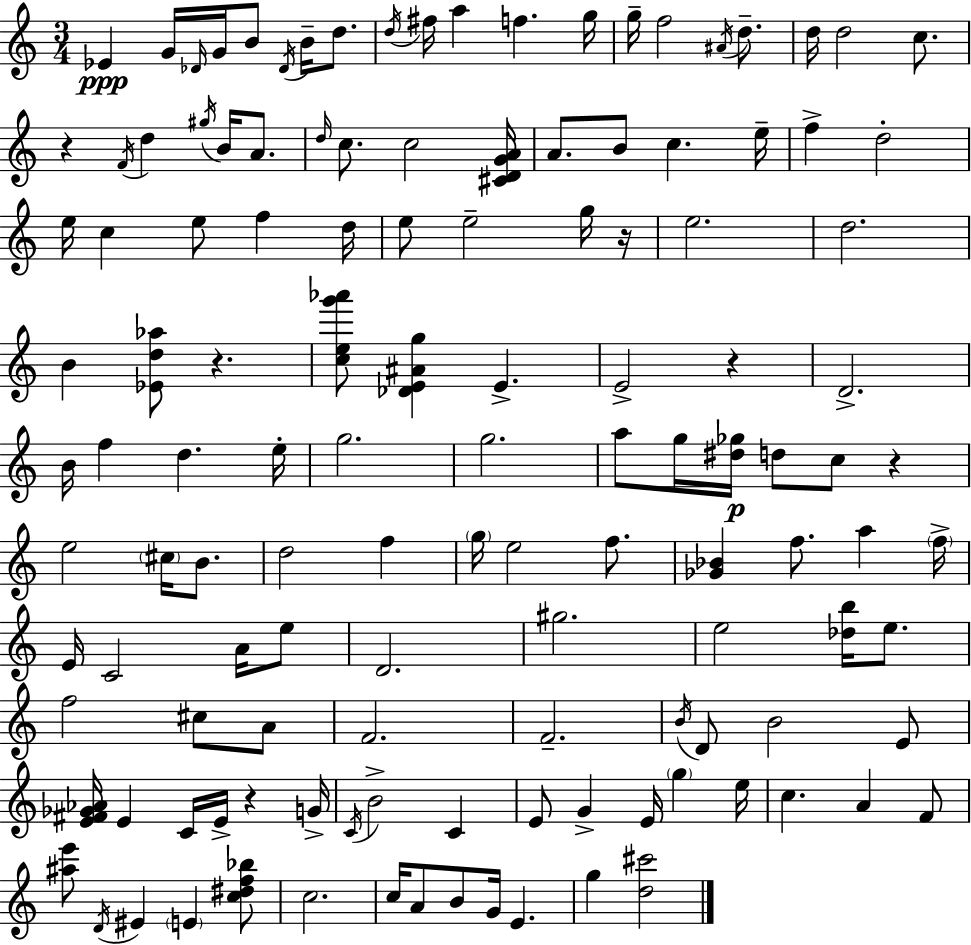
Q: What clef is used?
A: treble